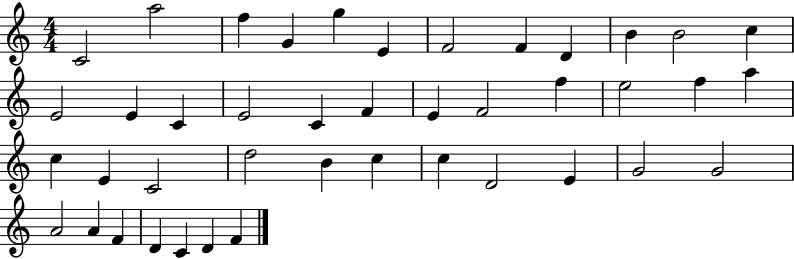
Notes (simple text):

C4/h A5/h F5/q G4/q G5/q E4/q F4/h F4/q D4/q B4/q B4/h C5/q E4/h E4/q C4/q E4/h C4/q F4/q E4/q F4/h F5/q E5/h F5/q A5/q C5/q E4/q C4/h D5/h B4/q C5/q C5/q D4/h E4/q G4/h G4/h A4/h A4/q F4/q D4/q C4/q D4/q F4/q